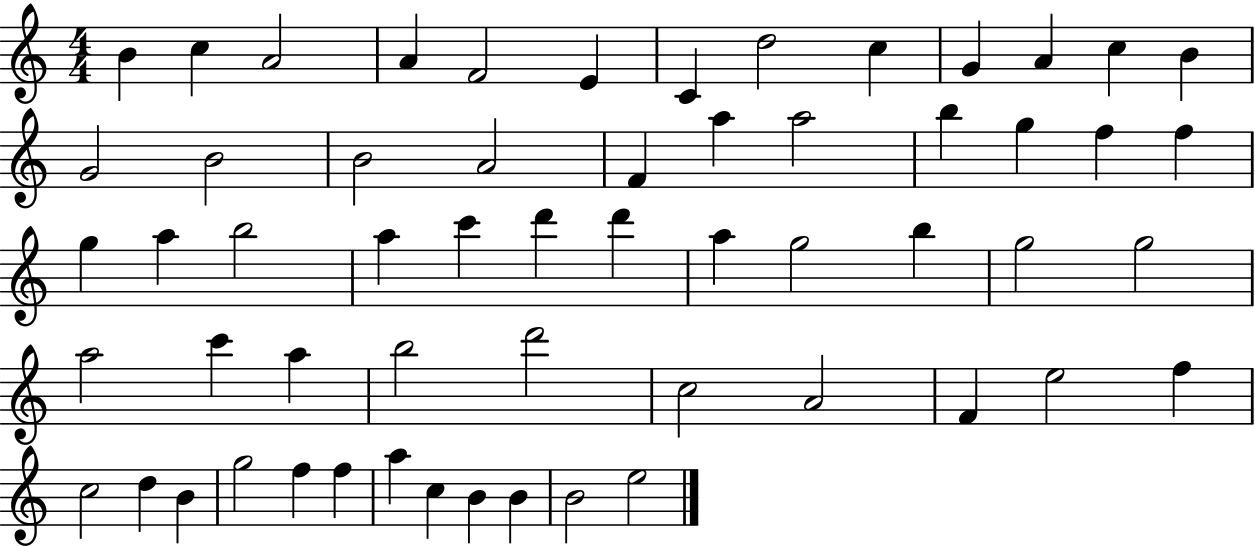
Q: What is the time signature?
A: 4/4